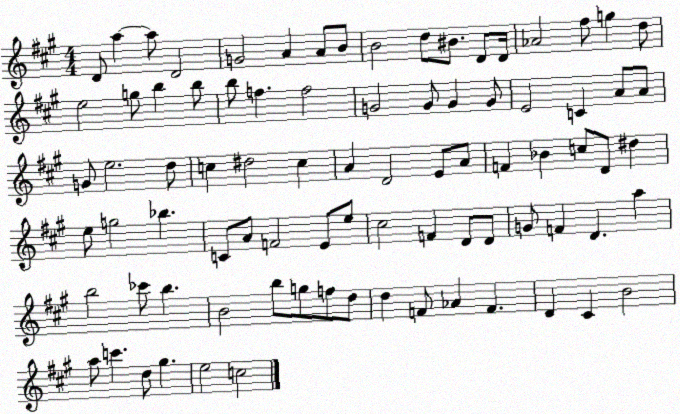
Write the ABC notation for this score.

X:1
T:
M:4/4
L:1/8
K:A
D a2- a D4 | =G4 A2 A B | B4 d ^B3/2 D D/2 | _A4 f =g2 d |
e4 =g b2 b | b =f3 =f4 | =G4 =G =G2 =G | E4 =C2 A A |
=G e6 d | =c2 ^d4 =c2 | A2 D4 E A | =F2 _B2 =c D ^d2 |
e =g4 _b3 | =C A =F4 E e | c4 =F2 D D | =G =F2 D3 a2 |
b4 _c' b3 | B4 b =g =f d | d2 =F _A2 =F3 | D2 C2 B4 |
a =c'3 d g3 | e4 =c4 |]